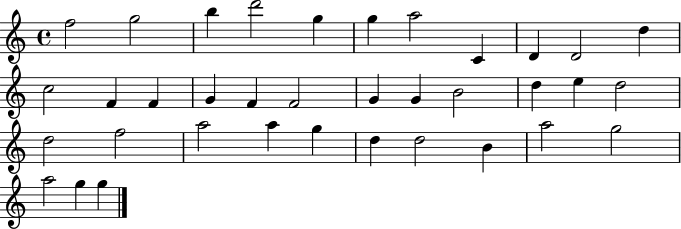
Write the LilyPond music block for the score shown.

{
  \clef treble
  \time 4/4
  \defaultTimeSignature
  \key c \major
  f''2 g''2 | b''4 d'''2 g''4 | g''4 a''2 c'4 | d'4 d'2 d''4 | \break c''2 f'4 f'4 | g'4 f'4 f'2 | g'4 g'4 b'2 | d''4 e''4 d''2 | \break d''2 f''2 | a''2 a''4 g''4 | d''4 d''2 b'4 | a''2 g''2 | \break a''2 g''4 g''4 | \bar "|."
}